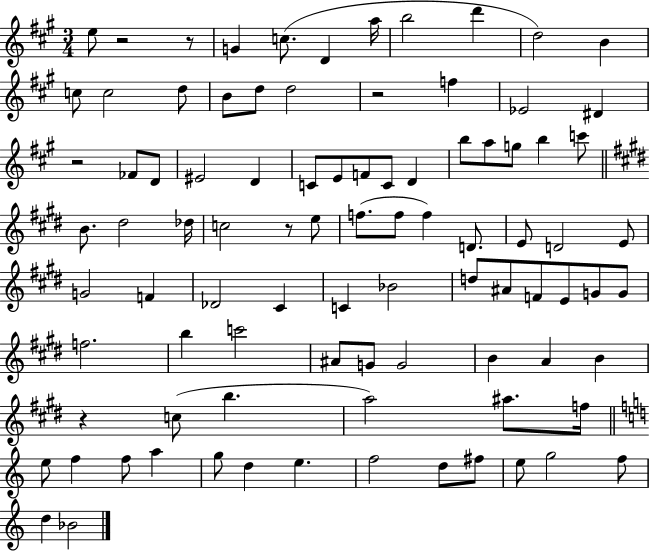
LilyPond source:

{
  \clef treble
  \numericTimeSignature
  \time 3/4
  \key a \major
  e''8 r2 r8 | g'4 c''8.( d'4 a''16 | b''2 d'''4 | d''2) b'4 | \break c''8 c''2 d''8 | b'8 d''8 d''2 | r2 f''4 | ees'2 dis'4 | \break r2 fes'8 d'8 | eis'2 d'4 | c'8 e'8 f'8 c'8 d'4 | b''8 a''8 g''8 b''4 c'''8 | \break \bar "||" \break \key e \major b'8. dis''2 des''16 | c''2 r8 e''8 | f''8.( f''8 f''4) d'8. | e'8 d'2 e'8 | \break g'2 f'4 | des'2 cis'4 | c'4 bes'2 | d''8 ais'8 f'8 e'8 g'8 g'8 | \break f''2. | b''4 c'''2 | ais'8 g'8 g'2 | b'4 a'4 b'4 | \break r4 c''8( b''4. | a''2) ais''8. f''16 | \bar "||" \break \key a \minor e''8 f''4 f''8 a''4 | g''8 d''4 e''4. | f''2 d''8 fis''8 | e''8 g''2 f''8 | \break d''4 bes'2 | \bar "|."
}